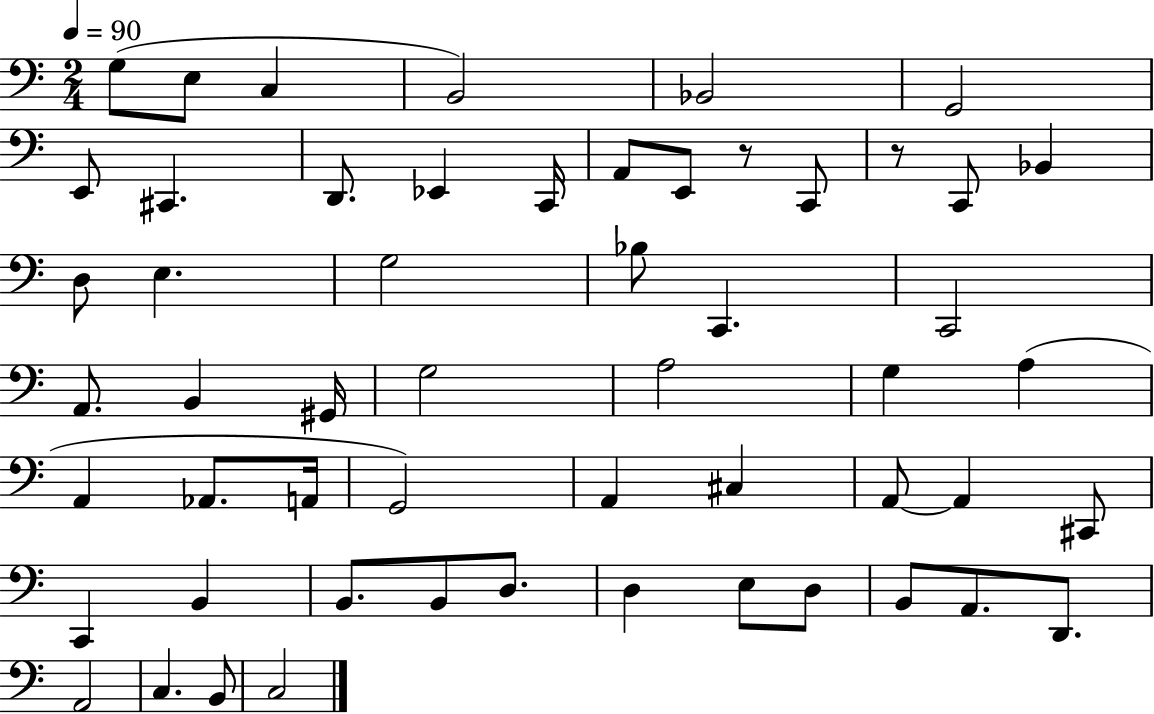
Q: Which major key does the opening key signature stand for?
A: C major